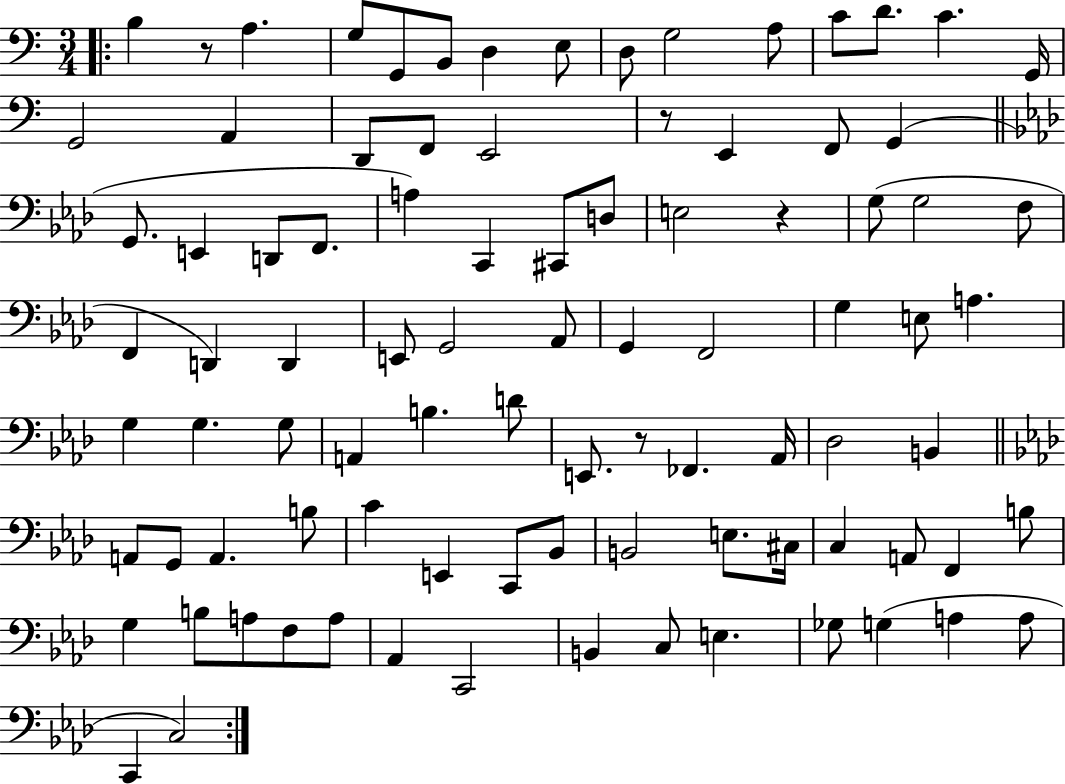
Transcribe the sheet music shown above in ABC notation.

X:1
T:
M:3/4
L:1/8
K:C clef=bass
|: B,2 z A,3 | G, G,, B,, D,2 E, | D, G,4 A, | C D3/2 C3 G,,/2 |
G,,4 A,,2 | D,, F,, E,,4 | z E,,2 F,, (G,,2 ||
K:Fm clef=bass
G,,3/2 =E,,2 =D,, F,,3/2 | =A,2) C,,2 ^C,, =D, | =E,4 z2 | (G, G,4 F, |
F,,2 =D,,2) =D,,2 | =E,, G,,4 A,, | G,,2 F,,4 | G,2 =E, =A,3 |
G,2 G,3 G, | =A,,2 =B,3 =D | =E,,3/2 z _F,,3 A,,/2 | D,4 =B,,2 ||
K:Ab clef=bass
=A,, G,, =A,,3 =B, | C2 =E,,2 C,, B,, | =B,,4 =E,3/2 ^C,/2 | C,2 =A,, F,,2 =B, |
G,2 =B, =A, F, =A, | A,,2 C,,4 | =B,,2 C, =E,3 | _G, (=G,2 =A,2 =A, |
C,,2 C,4) :|